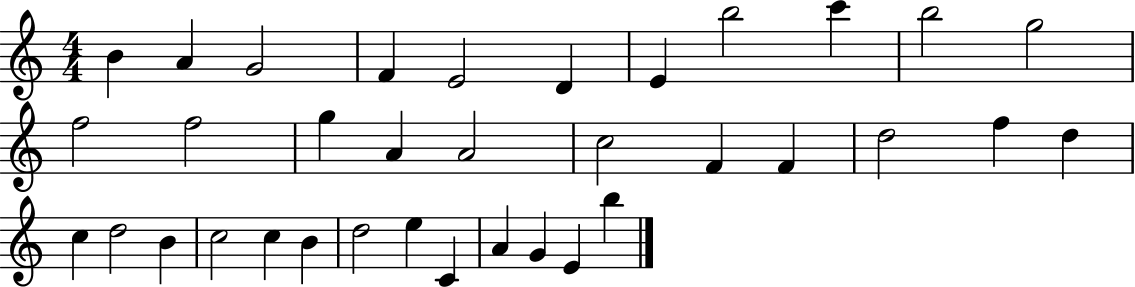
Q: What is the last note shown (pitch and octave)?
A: B5